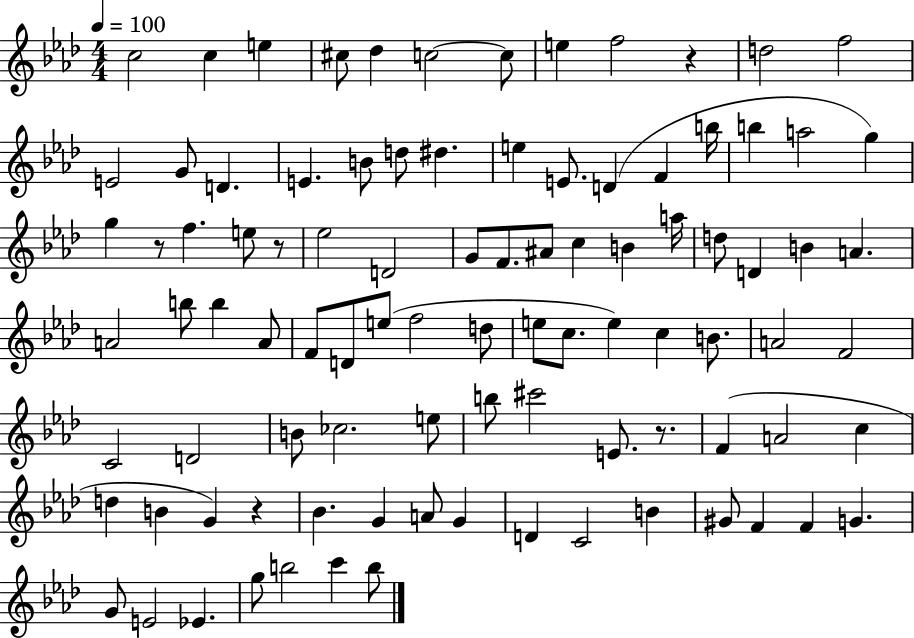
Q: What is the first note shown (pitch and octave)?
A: C5